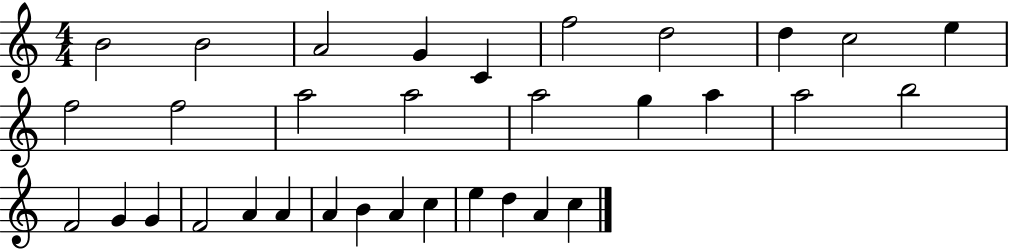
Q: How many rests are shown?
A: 0